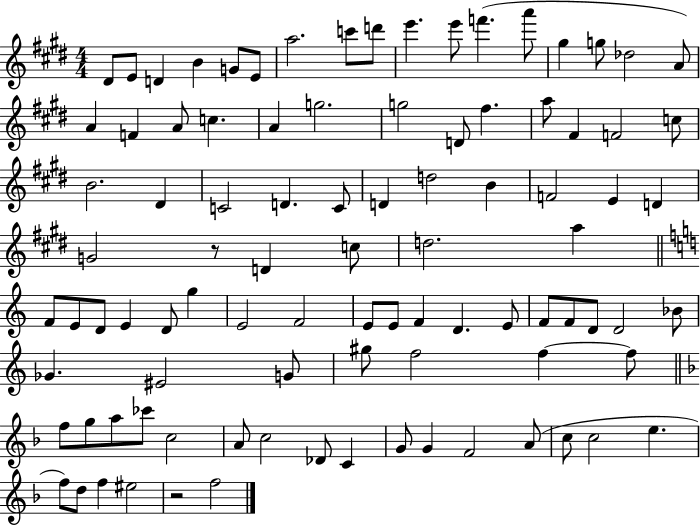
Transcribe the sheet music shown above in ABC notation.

X:1
T:
M:4/4
L:1/8
K:E
D E =D2 B2 =G E | a6 =c' =d' | e'3 e' (=f'3 a' | g2 =g _d4 A) |
A2 =F2 A =c3 | A2 =g6 | =g4 =D f3 | a F2 =F4 =c |
B6 D2 | =C4 =D3 =C | =D2 =d4 B2 | =F4 E2 =D2 |
=G4 z =D2 =c | =d6 a2 ||
K:C
F E D E2 D g2 | E4 F4 | E E F2 D3 E | F F D D4 _B |
_G3 ^E4 =G | ^g f4 f2- f ||
K:Dm
f g a _c' =c4 | A c4 _D C2 | G G2 F4 (A | c c4 e3 |
f) d f2 ^e4 | z4 f4 |]